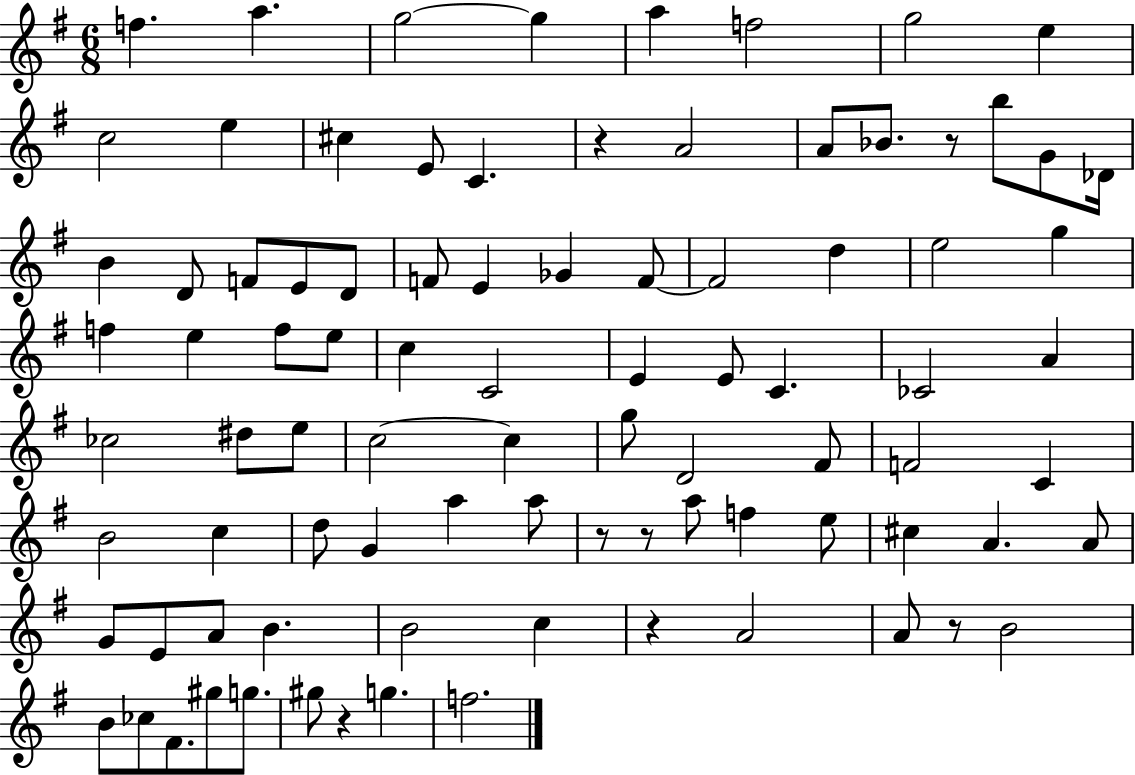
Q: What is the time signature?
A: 6/8